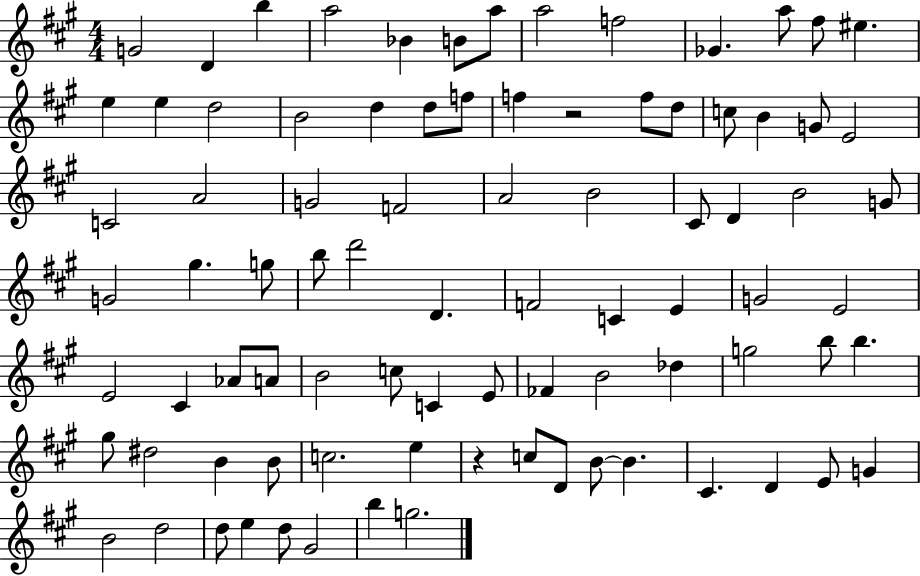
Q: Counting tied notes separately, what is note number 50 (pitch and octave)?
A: C#4